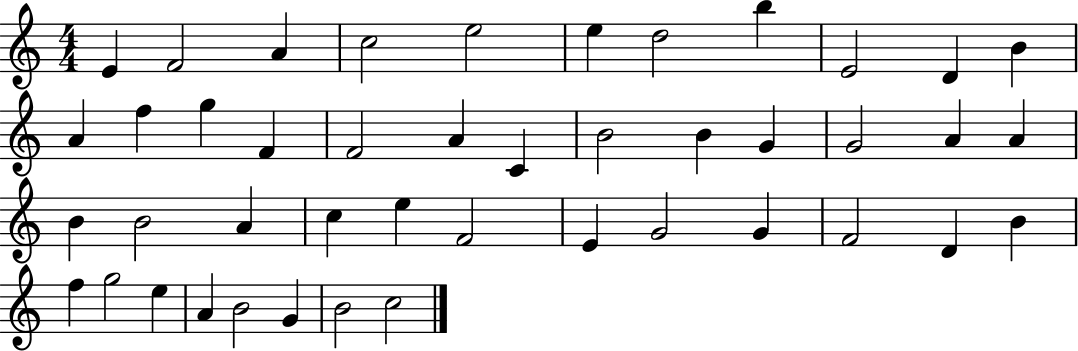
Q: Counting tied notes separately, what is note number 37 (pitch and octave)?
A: F5